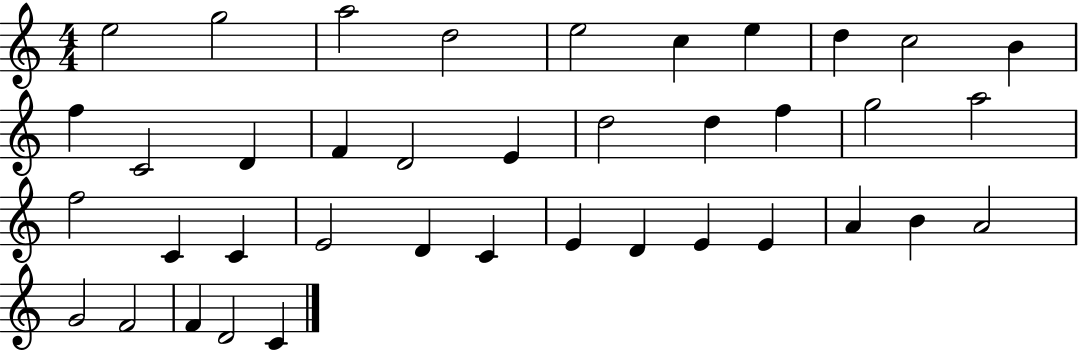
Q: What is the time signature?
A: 4/4